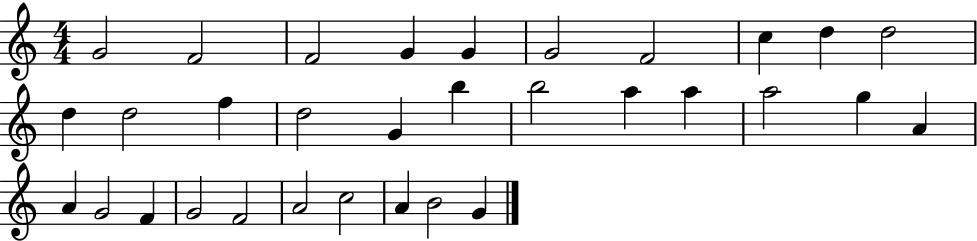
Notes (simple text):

G4/h F4/h F4/h G4/q G4/q G4/h F4/h C5/q D5/q D5/h D5/q D5/h F5/q D5/h G4/q B5/q B5/h A5/q A5/q A5/h G5/q A4/q A4/q G4/h F4/q G4/h F4/h A4/h C5/h A4/q B4/h G4/q